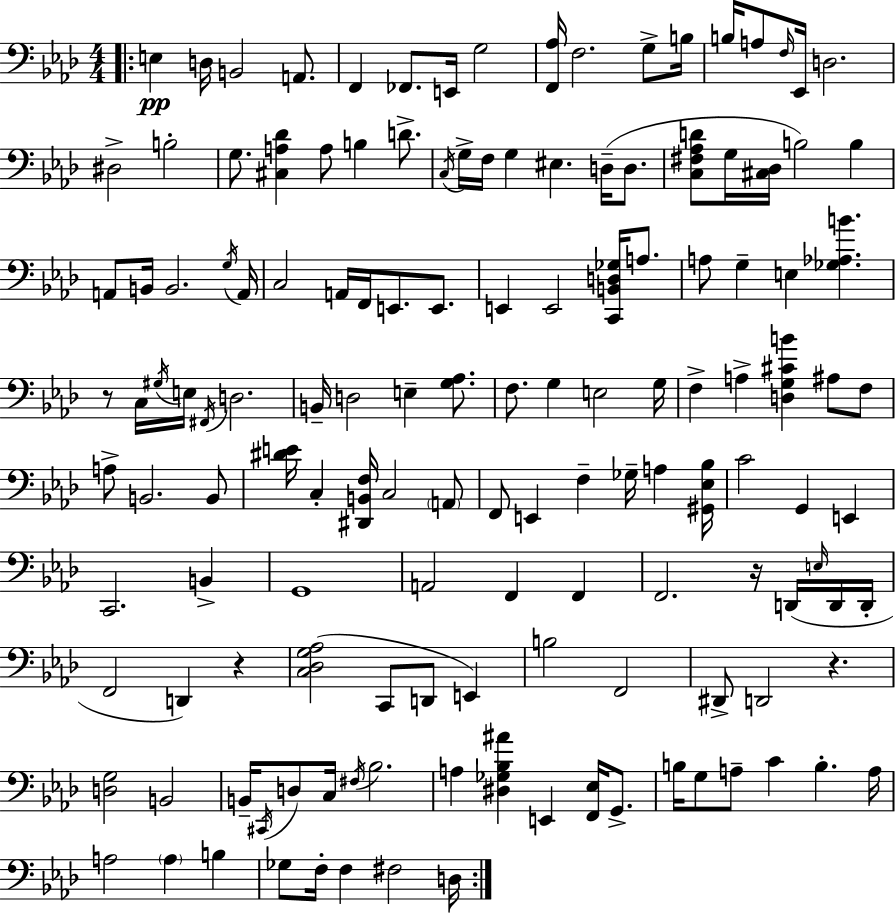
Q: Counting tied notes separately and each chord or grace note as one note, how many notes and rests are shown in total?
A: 141